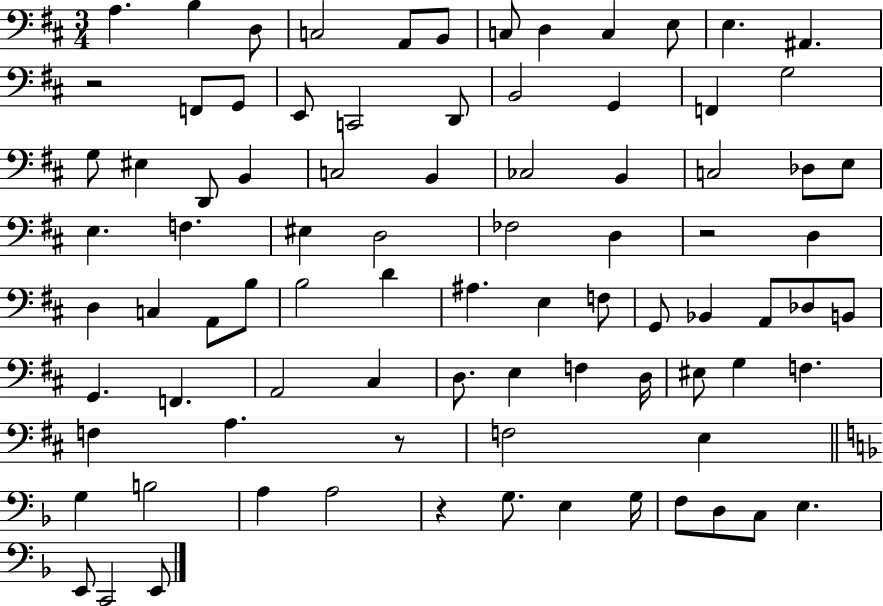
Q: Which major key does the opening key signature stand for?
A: D major